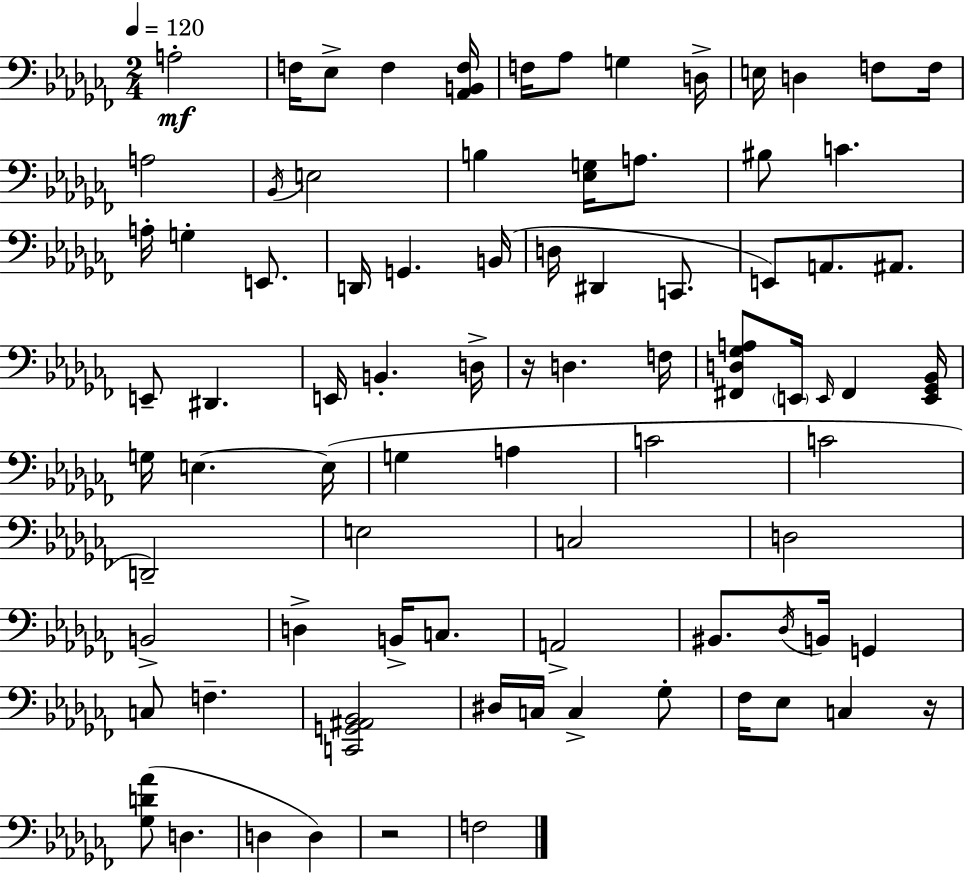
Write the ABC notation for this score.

X:1
T:
M:2/4
L:1/8
Q:1/4=120
K:Abm clef=bass
!mf!.=A,4 | =F,/2 !accent!E, =F,2 [A,,=B,,=F,]/2 | =F,/2 A, =G,2 !accent!=D,/2 | =E,/2 =D,2 =F, =F,/2 |
=A,4 | {/B,,/2} =E,4 | =B,2 [E,=G,]/2 =A,3/2 | ^B, =C3 |
.=A,/2 .=G,2 =E,,3/2 | =D,,/2 =G,,3 (=B,,/2 | =D,/2 ^D,,2 =C,,3/2 | =E,,) =A,,3/2 ^A,,3/2 |
!tenuto!=E,, ^D,,3 | =E,,/2 .=B,,3 !accent!=D,/2 | z/2 =D,3 =F,/2 | [^F,,=D,G,=A,] =E,,/2 {=E,,/2} ^F,,2 [=E,,G,,B,,]/2 |
=G,/2 =E,3- (=E,/2 | =G,2 =A,2 | =C4 | =C4 |
!tenuto!=D,,4) | =E,4 | =C,4 | =D,4 |
!accent!=B,,4 | !accent!=D,2 !accent!=B,,/2 =C,3/2 | !accent!=A,,4 | ^B,,3/2 {/D,/2} =B,,/2 =G,,2 |
=C, !tenuto!=F,3 | [=C,,=G,,^A,,B,,]4 | ^D,/2 =C,/2 !accent!=C,2 .G, | F,/2 E, =C,2 z/2 |
([G,=DA] =D,3 | =D,2 =D,2) | z4 | =F,4 |]